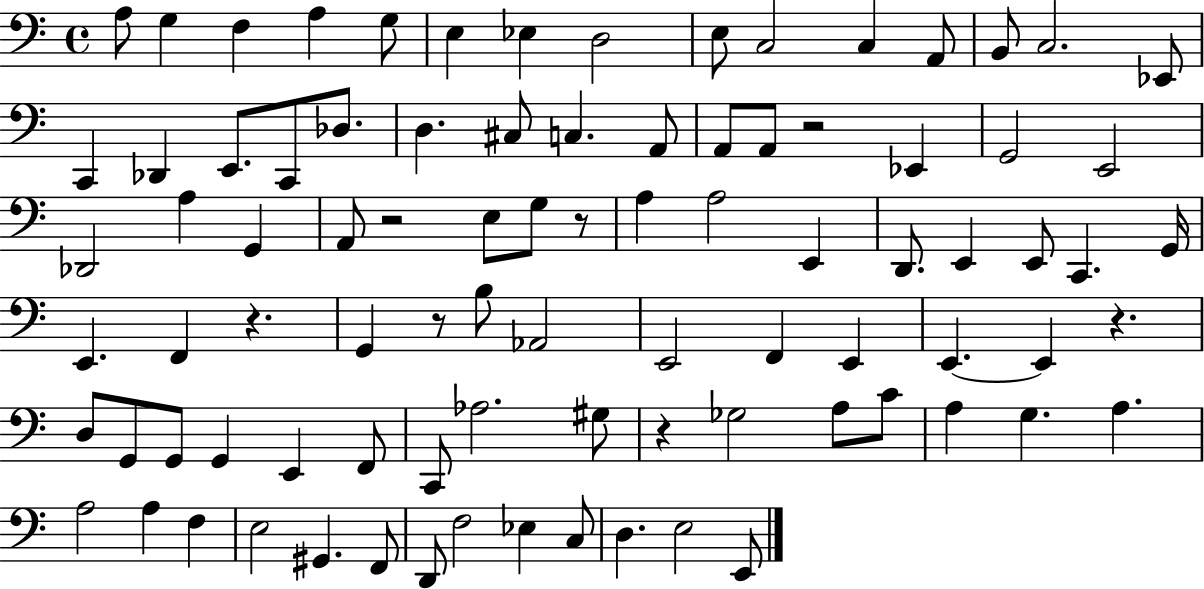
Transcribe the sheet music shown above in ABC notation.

X:1
T:
M:C
L:1/8
K:C clef=bass
A, G,2 F,2 A,2 G, | E,2 _E,2 D,4 | E, C,4 C,2 A,, | B,, C,6 _E,, |
C,,2 _D,,2 E,,3/2 C,, _D,3/2 | D,3 ^C, =C,3 A,, | A,, A,, z4 _E,,2 | G,,4 E,,4 |
_D,,4 A,2 G,,2 | A,, z4 E, G, z | A,2 A,4 E,,2 | D,,3/2 E,,2 E,, C,,3 G,,/2 |
E,,3 F,,2 z3 | G,,2 z B, _A,,4 | E,,4 F,,2 E,,2 | E,,3- E,,2 z3 |
D, G,, G,, G,,2 E,,2 F,, | C,, _A,6 ^G, | z2 _G,4 A, C | A,2 G,3 A,3 |
A,4 A,2 F,2 | E,4 ^G,,3 F,, | D,, F,4 _E,2 C, | D,3 E,4 E,, |]